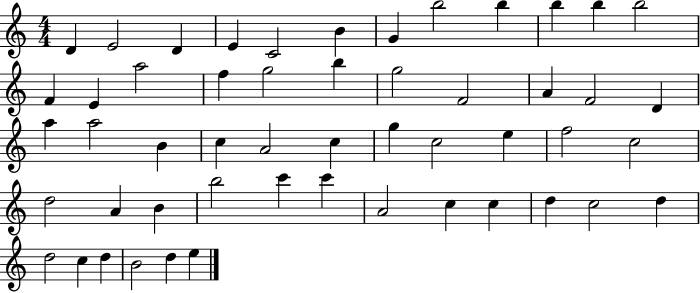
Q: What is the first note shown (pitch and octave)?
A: D4